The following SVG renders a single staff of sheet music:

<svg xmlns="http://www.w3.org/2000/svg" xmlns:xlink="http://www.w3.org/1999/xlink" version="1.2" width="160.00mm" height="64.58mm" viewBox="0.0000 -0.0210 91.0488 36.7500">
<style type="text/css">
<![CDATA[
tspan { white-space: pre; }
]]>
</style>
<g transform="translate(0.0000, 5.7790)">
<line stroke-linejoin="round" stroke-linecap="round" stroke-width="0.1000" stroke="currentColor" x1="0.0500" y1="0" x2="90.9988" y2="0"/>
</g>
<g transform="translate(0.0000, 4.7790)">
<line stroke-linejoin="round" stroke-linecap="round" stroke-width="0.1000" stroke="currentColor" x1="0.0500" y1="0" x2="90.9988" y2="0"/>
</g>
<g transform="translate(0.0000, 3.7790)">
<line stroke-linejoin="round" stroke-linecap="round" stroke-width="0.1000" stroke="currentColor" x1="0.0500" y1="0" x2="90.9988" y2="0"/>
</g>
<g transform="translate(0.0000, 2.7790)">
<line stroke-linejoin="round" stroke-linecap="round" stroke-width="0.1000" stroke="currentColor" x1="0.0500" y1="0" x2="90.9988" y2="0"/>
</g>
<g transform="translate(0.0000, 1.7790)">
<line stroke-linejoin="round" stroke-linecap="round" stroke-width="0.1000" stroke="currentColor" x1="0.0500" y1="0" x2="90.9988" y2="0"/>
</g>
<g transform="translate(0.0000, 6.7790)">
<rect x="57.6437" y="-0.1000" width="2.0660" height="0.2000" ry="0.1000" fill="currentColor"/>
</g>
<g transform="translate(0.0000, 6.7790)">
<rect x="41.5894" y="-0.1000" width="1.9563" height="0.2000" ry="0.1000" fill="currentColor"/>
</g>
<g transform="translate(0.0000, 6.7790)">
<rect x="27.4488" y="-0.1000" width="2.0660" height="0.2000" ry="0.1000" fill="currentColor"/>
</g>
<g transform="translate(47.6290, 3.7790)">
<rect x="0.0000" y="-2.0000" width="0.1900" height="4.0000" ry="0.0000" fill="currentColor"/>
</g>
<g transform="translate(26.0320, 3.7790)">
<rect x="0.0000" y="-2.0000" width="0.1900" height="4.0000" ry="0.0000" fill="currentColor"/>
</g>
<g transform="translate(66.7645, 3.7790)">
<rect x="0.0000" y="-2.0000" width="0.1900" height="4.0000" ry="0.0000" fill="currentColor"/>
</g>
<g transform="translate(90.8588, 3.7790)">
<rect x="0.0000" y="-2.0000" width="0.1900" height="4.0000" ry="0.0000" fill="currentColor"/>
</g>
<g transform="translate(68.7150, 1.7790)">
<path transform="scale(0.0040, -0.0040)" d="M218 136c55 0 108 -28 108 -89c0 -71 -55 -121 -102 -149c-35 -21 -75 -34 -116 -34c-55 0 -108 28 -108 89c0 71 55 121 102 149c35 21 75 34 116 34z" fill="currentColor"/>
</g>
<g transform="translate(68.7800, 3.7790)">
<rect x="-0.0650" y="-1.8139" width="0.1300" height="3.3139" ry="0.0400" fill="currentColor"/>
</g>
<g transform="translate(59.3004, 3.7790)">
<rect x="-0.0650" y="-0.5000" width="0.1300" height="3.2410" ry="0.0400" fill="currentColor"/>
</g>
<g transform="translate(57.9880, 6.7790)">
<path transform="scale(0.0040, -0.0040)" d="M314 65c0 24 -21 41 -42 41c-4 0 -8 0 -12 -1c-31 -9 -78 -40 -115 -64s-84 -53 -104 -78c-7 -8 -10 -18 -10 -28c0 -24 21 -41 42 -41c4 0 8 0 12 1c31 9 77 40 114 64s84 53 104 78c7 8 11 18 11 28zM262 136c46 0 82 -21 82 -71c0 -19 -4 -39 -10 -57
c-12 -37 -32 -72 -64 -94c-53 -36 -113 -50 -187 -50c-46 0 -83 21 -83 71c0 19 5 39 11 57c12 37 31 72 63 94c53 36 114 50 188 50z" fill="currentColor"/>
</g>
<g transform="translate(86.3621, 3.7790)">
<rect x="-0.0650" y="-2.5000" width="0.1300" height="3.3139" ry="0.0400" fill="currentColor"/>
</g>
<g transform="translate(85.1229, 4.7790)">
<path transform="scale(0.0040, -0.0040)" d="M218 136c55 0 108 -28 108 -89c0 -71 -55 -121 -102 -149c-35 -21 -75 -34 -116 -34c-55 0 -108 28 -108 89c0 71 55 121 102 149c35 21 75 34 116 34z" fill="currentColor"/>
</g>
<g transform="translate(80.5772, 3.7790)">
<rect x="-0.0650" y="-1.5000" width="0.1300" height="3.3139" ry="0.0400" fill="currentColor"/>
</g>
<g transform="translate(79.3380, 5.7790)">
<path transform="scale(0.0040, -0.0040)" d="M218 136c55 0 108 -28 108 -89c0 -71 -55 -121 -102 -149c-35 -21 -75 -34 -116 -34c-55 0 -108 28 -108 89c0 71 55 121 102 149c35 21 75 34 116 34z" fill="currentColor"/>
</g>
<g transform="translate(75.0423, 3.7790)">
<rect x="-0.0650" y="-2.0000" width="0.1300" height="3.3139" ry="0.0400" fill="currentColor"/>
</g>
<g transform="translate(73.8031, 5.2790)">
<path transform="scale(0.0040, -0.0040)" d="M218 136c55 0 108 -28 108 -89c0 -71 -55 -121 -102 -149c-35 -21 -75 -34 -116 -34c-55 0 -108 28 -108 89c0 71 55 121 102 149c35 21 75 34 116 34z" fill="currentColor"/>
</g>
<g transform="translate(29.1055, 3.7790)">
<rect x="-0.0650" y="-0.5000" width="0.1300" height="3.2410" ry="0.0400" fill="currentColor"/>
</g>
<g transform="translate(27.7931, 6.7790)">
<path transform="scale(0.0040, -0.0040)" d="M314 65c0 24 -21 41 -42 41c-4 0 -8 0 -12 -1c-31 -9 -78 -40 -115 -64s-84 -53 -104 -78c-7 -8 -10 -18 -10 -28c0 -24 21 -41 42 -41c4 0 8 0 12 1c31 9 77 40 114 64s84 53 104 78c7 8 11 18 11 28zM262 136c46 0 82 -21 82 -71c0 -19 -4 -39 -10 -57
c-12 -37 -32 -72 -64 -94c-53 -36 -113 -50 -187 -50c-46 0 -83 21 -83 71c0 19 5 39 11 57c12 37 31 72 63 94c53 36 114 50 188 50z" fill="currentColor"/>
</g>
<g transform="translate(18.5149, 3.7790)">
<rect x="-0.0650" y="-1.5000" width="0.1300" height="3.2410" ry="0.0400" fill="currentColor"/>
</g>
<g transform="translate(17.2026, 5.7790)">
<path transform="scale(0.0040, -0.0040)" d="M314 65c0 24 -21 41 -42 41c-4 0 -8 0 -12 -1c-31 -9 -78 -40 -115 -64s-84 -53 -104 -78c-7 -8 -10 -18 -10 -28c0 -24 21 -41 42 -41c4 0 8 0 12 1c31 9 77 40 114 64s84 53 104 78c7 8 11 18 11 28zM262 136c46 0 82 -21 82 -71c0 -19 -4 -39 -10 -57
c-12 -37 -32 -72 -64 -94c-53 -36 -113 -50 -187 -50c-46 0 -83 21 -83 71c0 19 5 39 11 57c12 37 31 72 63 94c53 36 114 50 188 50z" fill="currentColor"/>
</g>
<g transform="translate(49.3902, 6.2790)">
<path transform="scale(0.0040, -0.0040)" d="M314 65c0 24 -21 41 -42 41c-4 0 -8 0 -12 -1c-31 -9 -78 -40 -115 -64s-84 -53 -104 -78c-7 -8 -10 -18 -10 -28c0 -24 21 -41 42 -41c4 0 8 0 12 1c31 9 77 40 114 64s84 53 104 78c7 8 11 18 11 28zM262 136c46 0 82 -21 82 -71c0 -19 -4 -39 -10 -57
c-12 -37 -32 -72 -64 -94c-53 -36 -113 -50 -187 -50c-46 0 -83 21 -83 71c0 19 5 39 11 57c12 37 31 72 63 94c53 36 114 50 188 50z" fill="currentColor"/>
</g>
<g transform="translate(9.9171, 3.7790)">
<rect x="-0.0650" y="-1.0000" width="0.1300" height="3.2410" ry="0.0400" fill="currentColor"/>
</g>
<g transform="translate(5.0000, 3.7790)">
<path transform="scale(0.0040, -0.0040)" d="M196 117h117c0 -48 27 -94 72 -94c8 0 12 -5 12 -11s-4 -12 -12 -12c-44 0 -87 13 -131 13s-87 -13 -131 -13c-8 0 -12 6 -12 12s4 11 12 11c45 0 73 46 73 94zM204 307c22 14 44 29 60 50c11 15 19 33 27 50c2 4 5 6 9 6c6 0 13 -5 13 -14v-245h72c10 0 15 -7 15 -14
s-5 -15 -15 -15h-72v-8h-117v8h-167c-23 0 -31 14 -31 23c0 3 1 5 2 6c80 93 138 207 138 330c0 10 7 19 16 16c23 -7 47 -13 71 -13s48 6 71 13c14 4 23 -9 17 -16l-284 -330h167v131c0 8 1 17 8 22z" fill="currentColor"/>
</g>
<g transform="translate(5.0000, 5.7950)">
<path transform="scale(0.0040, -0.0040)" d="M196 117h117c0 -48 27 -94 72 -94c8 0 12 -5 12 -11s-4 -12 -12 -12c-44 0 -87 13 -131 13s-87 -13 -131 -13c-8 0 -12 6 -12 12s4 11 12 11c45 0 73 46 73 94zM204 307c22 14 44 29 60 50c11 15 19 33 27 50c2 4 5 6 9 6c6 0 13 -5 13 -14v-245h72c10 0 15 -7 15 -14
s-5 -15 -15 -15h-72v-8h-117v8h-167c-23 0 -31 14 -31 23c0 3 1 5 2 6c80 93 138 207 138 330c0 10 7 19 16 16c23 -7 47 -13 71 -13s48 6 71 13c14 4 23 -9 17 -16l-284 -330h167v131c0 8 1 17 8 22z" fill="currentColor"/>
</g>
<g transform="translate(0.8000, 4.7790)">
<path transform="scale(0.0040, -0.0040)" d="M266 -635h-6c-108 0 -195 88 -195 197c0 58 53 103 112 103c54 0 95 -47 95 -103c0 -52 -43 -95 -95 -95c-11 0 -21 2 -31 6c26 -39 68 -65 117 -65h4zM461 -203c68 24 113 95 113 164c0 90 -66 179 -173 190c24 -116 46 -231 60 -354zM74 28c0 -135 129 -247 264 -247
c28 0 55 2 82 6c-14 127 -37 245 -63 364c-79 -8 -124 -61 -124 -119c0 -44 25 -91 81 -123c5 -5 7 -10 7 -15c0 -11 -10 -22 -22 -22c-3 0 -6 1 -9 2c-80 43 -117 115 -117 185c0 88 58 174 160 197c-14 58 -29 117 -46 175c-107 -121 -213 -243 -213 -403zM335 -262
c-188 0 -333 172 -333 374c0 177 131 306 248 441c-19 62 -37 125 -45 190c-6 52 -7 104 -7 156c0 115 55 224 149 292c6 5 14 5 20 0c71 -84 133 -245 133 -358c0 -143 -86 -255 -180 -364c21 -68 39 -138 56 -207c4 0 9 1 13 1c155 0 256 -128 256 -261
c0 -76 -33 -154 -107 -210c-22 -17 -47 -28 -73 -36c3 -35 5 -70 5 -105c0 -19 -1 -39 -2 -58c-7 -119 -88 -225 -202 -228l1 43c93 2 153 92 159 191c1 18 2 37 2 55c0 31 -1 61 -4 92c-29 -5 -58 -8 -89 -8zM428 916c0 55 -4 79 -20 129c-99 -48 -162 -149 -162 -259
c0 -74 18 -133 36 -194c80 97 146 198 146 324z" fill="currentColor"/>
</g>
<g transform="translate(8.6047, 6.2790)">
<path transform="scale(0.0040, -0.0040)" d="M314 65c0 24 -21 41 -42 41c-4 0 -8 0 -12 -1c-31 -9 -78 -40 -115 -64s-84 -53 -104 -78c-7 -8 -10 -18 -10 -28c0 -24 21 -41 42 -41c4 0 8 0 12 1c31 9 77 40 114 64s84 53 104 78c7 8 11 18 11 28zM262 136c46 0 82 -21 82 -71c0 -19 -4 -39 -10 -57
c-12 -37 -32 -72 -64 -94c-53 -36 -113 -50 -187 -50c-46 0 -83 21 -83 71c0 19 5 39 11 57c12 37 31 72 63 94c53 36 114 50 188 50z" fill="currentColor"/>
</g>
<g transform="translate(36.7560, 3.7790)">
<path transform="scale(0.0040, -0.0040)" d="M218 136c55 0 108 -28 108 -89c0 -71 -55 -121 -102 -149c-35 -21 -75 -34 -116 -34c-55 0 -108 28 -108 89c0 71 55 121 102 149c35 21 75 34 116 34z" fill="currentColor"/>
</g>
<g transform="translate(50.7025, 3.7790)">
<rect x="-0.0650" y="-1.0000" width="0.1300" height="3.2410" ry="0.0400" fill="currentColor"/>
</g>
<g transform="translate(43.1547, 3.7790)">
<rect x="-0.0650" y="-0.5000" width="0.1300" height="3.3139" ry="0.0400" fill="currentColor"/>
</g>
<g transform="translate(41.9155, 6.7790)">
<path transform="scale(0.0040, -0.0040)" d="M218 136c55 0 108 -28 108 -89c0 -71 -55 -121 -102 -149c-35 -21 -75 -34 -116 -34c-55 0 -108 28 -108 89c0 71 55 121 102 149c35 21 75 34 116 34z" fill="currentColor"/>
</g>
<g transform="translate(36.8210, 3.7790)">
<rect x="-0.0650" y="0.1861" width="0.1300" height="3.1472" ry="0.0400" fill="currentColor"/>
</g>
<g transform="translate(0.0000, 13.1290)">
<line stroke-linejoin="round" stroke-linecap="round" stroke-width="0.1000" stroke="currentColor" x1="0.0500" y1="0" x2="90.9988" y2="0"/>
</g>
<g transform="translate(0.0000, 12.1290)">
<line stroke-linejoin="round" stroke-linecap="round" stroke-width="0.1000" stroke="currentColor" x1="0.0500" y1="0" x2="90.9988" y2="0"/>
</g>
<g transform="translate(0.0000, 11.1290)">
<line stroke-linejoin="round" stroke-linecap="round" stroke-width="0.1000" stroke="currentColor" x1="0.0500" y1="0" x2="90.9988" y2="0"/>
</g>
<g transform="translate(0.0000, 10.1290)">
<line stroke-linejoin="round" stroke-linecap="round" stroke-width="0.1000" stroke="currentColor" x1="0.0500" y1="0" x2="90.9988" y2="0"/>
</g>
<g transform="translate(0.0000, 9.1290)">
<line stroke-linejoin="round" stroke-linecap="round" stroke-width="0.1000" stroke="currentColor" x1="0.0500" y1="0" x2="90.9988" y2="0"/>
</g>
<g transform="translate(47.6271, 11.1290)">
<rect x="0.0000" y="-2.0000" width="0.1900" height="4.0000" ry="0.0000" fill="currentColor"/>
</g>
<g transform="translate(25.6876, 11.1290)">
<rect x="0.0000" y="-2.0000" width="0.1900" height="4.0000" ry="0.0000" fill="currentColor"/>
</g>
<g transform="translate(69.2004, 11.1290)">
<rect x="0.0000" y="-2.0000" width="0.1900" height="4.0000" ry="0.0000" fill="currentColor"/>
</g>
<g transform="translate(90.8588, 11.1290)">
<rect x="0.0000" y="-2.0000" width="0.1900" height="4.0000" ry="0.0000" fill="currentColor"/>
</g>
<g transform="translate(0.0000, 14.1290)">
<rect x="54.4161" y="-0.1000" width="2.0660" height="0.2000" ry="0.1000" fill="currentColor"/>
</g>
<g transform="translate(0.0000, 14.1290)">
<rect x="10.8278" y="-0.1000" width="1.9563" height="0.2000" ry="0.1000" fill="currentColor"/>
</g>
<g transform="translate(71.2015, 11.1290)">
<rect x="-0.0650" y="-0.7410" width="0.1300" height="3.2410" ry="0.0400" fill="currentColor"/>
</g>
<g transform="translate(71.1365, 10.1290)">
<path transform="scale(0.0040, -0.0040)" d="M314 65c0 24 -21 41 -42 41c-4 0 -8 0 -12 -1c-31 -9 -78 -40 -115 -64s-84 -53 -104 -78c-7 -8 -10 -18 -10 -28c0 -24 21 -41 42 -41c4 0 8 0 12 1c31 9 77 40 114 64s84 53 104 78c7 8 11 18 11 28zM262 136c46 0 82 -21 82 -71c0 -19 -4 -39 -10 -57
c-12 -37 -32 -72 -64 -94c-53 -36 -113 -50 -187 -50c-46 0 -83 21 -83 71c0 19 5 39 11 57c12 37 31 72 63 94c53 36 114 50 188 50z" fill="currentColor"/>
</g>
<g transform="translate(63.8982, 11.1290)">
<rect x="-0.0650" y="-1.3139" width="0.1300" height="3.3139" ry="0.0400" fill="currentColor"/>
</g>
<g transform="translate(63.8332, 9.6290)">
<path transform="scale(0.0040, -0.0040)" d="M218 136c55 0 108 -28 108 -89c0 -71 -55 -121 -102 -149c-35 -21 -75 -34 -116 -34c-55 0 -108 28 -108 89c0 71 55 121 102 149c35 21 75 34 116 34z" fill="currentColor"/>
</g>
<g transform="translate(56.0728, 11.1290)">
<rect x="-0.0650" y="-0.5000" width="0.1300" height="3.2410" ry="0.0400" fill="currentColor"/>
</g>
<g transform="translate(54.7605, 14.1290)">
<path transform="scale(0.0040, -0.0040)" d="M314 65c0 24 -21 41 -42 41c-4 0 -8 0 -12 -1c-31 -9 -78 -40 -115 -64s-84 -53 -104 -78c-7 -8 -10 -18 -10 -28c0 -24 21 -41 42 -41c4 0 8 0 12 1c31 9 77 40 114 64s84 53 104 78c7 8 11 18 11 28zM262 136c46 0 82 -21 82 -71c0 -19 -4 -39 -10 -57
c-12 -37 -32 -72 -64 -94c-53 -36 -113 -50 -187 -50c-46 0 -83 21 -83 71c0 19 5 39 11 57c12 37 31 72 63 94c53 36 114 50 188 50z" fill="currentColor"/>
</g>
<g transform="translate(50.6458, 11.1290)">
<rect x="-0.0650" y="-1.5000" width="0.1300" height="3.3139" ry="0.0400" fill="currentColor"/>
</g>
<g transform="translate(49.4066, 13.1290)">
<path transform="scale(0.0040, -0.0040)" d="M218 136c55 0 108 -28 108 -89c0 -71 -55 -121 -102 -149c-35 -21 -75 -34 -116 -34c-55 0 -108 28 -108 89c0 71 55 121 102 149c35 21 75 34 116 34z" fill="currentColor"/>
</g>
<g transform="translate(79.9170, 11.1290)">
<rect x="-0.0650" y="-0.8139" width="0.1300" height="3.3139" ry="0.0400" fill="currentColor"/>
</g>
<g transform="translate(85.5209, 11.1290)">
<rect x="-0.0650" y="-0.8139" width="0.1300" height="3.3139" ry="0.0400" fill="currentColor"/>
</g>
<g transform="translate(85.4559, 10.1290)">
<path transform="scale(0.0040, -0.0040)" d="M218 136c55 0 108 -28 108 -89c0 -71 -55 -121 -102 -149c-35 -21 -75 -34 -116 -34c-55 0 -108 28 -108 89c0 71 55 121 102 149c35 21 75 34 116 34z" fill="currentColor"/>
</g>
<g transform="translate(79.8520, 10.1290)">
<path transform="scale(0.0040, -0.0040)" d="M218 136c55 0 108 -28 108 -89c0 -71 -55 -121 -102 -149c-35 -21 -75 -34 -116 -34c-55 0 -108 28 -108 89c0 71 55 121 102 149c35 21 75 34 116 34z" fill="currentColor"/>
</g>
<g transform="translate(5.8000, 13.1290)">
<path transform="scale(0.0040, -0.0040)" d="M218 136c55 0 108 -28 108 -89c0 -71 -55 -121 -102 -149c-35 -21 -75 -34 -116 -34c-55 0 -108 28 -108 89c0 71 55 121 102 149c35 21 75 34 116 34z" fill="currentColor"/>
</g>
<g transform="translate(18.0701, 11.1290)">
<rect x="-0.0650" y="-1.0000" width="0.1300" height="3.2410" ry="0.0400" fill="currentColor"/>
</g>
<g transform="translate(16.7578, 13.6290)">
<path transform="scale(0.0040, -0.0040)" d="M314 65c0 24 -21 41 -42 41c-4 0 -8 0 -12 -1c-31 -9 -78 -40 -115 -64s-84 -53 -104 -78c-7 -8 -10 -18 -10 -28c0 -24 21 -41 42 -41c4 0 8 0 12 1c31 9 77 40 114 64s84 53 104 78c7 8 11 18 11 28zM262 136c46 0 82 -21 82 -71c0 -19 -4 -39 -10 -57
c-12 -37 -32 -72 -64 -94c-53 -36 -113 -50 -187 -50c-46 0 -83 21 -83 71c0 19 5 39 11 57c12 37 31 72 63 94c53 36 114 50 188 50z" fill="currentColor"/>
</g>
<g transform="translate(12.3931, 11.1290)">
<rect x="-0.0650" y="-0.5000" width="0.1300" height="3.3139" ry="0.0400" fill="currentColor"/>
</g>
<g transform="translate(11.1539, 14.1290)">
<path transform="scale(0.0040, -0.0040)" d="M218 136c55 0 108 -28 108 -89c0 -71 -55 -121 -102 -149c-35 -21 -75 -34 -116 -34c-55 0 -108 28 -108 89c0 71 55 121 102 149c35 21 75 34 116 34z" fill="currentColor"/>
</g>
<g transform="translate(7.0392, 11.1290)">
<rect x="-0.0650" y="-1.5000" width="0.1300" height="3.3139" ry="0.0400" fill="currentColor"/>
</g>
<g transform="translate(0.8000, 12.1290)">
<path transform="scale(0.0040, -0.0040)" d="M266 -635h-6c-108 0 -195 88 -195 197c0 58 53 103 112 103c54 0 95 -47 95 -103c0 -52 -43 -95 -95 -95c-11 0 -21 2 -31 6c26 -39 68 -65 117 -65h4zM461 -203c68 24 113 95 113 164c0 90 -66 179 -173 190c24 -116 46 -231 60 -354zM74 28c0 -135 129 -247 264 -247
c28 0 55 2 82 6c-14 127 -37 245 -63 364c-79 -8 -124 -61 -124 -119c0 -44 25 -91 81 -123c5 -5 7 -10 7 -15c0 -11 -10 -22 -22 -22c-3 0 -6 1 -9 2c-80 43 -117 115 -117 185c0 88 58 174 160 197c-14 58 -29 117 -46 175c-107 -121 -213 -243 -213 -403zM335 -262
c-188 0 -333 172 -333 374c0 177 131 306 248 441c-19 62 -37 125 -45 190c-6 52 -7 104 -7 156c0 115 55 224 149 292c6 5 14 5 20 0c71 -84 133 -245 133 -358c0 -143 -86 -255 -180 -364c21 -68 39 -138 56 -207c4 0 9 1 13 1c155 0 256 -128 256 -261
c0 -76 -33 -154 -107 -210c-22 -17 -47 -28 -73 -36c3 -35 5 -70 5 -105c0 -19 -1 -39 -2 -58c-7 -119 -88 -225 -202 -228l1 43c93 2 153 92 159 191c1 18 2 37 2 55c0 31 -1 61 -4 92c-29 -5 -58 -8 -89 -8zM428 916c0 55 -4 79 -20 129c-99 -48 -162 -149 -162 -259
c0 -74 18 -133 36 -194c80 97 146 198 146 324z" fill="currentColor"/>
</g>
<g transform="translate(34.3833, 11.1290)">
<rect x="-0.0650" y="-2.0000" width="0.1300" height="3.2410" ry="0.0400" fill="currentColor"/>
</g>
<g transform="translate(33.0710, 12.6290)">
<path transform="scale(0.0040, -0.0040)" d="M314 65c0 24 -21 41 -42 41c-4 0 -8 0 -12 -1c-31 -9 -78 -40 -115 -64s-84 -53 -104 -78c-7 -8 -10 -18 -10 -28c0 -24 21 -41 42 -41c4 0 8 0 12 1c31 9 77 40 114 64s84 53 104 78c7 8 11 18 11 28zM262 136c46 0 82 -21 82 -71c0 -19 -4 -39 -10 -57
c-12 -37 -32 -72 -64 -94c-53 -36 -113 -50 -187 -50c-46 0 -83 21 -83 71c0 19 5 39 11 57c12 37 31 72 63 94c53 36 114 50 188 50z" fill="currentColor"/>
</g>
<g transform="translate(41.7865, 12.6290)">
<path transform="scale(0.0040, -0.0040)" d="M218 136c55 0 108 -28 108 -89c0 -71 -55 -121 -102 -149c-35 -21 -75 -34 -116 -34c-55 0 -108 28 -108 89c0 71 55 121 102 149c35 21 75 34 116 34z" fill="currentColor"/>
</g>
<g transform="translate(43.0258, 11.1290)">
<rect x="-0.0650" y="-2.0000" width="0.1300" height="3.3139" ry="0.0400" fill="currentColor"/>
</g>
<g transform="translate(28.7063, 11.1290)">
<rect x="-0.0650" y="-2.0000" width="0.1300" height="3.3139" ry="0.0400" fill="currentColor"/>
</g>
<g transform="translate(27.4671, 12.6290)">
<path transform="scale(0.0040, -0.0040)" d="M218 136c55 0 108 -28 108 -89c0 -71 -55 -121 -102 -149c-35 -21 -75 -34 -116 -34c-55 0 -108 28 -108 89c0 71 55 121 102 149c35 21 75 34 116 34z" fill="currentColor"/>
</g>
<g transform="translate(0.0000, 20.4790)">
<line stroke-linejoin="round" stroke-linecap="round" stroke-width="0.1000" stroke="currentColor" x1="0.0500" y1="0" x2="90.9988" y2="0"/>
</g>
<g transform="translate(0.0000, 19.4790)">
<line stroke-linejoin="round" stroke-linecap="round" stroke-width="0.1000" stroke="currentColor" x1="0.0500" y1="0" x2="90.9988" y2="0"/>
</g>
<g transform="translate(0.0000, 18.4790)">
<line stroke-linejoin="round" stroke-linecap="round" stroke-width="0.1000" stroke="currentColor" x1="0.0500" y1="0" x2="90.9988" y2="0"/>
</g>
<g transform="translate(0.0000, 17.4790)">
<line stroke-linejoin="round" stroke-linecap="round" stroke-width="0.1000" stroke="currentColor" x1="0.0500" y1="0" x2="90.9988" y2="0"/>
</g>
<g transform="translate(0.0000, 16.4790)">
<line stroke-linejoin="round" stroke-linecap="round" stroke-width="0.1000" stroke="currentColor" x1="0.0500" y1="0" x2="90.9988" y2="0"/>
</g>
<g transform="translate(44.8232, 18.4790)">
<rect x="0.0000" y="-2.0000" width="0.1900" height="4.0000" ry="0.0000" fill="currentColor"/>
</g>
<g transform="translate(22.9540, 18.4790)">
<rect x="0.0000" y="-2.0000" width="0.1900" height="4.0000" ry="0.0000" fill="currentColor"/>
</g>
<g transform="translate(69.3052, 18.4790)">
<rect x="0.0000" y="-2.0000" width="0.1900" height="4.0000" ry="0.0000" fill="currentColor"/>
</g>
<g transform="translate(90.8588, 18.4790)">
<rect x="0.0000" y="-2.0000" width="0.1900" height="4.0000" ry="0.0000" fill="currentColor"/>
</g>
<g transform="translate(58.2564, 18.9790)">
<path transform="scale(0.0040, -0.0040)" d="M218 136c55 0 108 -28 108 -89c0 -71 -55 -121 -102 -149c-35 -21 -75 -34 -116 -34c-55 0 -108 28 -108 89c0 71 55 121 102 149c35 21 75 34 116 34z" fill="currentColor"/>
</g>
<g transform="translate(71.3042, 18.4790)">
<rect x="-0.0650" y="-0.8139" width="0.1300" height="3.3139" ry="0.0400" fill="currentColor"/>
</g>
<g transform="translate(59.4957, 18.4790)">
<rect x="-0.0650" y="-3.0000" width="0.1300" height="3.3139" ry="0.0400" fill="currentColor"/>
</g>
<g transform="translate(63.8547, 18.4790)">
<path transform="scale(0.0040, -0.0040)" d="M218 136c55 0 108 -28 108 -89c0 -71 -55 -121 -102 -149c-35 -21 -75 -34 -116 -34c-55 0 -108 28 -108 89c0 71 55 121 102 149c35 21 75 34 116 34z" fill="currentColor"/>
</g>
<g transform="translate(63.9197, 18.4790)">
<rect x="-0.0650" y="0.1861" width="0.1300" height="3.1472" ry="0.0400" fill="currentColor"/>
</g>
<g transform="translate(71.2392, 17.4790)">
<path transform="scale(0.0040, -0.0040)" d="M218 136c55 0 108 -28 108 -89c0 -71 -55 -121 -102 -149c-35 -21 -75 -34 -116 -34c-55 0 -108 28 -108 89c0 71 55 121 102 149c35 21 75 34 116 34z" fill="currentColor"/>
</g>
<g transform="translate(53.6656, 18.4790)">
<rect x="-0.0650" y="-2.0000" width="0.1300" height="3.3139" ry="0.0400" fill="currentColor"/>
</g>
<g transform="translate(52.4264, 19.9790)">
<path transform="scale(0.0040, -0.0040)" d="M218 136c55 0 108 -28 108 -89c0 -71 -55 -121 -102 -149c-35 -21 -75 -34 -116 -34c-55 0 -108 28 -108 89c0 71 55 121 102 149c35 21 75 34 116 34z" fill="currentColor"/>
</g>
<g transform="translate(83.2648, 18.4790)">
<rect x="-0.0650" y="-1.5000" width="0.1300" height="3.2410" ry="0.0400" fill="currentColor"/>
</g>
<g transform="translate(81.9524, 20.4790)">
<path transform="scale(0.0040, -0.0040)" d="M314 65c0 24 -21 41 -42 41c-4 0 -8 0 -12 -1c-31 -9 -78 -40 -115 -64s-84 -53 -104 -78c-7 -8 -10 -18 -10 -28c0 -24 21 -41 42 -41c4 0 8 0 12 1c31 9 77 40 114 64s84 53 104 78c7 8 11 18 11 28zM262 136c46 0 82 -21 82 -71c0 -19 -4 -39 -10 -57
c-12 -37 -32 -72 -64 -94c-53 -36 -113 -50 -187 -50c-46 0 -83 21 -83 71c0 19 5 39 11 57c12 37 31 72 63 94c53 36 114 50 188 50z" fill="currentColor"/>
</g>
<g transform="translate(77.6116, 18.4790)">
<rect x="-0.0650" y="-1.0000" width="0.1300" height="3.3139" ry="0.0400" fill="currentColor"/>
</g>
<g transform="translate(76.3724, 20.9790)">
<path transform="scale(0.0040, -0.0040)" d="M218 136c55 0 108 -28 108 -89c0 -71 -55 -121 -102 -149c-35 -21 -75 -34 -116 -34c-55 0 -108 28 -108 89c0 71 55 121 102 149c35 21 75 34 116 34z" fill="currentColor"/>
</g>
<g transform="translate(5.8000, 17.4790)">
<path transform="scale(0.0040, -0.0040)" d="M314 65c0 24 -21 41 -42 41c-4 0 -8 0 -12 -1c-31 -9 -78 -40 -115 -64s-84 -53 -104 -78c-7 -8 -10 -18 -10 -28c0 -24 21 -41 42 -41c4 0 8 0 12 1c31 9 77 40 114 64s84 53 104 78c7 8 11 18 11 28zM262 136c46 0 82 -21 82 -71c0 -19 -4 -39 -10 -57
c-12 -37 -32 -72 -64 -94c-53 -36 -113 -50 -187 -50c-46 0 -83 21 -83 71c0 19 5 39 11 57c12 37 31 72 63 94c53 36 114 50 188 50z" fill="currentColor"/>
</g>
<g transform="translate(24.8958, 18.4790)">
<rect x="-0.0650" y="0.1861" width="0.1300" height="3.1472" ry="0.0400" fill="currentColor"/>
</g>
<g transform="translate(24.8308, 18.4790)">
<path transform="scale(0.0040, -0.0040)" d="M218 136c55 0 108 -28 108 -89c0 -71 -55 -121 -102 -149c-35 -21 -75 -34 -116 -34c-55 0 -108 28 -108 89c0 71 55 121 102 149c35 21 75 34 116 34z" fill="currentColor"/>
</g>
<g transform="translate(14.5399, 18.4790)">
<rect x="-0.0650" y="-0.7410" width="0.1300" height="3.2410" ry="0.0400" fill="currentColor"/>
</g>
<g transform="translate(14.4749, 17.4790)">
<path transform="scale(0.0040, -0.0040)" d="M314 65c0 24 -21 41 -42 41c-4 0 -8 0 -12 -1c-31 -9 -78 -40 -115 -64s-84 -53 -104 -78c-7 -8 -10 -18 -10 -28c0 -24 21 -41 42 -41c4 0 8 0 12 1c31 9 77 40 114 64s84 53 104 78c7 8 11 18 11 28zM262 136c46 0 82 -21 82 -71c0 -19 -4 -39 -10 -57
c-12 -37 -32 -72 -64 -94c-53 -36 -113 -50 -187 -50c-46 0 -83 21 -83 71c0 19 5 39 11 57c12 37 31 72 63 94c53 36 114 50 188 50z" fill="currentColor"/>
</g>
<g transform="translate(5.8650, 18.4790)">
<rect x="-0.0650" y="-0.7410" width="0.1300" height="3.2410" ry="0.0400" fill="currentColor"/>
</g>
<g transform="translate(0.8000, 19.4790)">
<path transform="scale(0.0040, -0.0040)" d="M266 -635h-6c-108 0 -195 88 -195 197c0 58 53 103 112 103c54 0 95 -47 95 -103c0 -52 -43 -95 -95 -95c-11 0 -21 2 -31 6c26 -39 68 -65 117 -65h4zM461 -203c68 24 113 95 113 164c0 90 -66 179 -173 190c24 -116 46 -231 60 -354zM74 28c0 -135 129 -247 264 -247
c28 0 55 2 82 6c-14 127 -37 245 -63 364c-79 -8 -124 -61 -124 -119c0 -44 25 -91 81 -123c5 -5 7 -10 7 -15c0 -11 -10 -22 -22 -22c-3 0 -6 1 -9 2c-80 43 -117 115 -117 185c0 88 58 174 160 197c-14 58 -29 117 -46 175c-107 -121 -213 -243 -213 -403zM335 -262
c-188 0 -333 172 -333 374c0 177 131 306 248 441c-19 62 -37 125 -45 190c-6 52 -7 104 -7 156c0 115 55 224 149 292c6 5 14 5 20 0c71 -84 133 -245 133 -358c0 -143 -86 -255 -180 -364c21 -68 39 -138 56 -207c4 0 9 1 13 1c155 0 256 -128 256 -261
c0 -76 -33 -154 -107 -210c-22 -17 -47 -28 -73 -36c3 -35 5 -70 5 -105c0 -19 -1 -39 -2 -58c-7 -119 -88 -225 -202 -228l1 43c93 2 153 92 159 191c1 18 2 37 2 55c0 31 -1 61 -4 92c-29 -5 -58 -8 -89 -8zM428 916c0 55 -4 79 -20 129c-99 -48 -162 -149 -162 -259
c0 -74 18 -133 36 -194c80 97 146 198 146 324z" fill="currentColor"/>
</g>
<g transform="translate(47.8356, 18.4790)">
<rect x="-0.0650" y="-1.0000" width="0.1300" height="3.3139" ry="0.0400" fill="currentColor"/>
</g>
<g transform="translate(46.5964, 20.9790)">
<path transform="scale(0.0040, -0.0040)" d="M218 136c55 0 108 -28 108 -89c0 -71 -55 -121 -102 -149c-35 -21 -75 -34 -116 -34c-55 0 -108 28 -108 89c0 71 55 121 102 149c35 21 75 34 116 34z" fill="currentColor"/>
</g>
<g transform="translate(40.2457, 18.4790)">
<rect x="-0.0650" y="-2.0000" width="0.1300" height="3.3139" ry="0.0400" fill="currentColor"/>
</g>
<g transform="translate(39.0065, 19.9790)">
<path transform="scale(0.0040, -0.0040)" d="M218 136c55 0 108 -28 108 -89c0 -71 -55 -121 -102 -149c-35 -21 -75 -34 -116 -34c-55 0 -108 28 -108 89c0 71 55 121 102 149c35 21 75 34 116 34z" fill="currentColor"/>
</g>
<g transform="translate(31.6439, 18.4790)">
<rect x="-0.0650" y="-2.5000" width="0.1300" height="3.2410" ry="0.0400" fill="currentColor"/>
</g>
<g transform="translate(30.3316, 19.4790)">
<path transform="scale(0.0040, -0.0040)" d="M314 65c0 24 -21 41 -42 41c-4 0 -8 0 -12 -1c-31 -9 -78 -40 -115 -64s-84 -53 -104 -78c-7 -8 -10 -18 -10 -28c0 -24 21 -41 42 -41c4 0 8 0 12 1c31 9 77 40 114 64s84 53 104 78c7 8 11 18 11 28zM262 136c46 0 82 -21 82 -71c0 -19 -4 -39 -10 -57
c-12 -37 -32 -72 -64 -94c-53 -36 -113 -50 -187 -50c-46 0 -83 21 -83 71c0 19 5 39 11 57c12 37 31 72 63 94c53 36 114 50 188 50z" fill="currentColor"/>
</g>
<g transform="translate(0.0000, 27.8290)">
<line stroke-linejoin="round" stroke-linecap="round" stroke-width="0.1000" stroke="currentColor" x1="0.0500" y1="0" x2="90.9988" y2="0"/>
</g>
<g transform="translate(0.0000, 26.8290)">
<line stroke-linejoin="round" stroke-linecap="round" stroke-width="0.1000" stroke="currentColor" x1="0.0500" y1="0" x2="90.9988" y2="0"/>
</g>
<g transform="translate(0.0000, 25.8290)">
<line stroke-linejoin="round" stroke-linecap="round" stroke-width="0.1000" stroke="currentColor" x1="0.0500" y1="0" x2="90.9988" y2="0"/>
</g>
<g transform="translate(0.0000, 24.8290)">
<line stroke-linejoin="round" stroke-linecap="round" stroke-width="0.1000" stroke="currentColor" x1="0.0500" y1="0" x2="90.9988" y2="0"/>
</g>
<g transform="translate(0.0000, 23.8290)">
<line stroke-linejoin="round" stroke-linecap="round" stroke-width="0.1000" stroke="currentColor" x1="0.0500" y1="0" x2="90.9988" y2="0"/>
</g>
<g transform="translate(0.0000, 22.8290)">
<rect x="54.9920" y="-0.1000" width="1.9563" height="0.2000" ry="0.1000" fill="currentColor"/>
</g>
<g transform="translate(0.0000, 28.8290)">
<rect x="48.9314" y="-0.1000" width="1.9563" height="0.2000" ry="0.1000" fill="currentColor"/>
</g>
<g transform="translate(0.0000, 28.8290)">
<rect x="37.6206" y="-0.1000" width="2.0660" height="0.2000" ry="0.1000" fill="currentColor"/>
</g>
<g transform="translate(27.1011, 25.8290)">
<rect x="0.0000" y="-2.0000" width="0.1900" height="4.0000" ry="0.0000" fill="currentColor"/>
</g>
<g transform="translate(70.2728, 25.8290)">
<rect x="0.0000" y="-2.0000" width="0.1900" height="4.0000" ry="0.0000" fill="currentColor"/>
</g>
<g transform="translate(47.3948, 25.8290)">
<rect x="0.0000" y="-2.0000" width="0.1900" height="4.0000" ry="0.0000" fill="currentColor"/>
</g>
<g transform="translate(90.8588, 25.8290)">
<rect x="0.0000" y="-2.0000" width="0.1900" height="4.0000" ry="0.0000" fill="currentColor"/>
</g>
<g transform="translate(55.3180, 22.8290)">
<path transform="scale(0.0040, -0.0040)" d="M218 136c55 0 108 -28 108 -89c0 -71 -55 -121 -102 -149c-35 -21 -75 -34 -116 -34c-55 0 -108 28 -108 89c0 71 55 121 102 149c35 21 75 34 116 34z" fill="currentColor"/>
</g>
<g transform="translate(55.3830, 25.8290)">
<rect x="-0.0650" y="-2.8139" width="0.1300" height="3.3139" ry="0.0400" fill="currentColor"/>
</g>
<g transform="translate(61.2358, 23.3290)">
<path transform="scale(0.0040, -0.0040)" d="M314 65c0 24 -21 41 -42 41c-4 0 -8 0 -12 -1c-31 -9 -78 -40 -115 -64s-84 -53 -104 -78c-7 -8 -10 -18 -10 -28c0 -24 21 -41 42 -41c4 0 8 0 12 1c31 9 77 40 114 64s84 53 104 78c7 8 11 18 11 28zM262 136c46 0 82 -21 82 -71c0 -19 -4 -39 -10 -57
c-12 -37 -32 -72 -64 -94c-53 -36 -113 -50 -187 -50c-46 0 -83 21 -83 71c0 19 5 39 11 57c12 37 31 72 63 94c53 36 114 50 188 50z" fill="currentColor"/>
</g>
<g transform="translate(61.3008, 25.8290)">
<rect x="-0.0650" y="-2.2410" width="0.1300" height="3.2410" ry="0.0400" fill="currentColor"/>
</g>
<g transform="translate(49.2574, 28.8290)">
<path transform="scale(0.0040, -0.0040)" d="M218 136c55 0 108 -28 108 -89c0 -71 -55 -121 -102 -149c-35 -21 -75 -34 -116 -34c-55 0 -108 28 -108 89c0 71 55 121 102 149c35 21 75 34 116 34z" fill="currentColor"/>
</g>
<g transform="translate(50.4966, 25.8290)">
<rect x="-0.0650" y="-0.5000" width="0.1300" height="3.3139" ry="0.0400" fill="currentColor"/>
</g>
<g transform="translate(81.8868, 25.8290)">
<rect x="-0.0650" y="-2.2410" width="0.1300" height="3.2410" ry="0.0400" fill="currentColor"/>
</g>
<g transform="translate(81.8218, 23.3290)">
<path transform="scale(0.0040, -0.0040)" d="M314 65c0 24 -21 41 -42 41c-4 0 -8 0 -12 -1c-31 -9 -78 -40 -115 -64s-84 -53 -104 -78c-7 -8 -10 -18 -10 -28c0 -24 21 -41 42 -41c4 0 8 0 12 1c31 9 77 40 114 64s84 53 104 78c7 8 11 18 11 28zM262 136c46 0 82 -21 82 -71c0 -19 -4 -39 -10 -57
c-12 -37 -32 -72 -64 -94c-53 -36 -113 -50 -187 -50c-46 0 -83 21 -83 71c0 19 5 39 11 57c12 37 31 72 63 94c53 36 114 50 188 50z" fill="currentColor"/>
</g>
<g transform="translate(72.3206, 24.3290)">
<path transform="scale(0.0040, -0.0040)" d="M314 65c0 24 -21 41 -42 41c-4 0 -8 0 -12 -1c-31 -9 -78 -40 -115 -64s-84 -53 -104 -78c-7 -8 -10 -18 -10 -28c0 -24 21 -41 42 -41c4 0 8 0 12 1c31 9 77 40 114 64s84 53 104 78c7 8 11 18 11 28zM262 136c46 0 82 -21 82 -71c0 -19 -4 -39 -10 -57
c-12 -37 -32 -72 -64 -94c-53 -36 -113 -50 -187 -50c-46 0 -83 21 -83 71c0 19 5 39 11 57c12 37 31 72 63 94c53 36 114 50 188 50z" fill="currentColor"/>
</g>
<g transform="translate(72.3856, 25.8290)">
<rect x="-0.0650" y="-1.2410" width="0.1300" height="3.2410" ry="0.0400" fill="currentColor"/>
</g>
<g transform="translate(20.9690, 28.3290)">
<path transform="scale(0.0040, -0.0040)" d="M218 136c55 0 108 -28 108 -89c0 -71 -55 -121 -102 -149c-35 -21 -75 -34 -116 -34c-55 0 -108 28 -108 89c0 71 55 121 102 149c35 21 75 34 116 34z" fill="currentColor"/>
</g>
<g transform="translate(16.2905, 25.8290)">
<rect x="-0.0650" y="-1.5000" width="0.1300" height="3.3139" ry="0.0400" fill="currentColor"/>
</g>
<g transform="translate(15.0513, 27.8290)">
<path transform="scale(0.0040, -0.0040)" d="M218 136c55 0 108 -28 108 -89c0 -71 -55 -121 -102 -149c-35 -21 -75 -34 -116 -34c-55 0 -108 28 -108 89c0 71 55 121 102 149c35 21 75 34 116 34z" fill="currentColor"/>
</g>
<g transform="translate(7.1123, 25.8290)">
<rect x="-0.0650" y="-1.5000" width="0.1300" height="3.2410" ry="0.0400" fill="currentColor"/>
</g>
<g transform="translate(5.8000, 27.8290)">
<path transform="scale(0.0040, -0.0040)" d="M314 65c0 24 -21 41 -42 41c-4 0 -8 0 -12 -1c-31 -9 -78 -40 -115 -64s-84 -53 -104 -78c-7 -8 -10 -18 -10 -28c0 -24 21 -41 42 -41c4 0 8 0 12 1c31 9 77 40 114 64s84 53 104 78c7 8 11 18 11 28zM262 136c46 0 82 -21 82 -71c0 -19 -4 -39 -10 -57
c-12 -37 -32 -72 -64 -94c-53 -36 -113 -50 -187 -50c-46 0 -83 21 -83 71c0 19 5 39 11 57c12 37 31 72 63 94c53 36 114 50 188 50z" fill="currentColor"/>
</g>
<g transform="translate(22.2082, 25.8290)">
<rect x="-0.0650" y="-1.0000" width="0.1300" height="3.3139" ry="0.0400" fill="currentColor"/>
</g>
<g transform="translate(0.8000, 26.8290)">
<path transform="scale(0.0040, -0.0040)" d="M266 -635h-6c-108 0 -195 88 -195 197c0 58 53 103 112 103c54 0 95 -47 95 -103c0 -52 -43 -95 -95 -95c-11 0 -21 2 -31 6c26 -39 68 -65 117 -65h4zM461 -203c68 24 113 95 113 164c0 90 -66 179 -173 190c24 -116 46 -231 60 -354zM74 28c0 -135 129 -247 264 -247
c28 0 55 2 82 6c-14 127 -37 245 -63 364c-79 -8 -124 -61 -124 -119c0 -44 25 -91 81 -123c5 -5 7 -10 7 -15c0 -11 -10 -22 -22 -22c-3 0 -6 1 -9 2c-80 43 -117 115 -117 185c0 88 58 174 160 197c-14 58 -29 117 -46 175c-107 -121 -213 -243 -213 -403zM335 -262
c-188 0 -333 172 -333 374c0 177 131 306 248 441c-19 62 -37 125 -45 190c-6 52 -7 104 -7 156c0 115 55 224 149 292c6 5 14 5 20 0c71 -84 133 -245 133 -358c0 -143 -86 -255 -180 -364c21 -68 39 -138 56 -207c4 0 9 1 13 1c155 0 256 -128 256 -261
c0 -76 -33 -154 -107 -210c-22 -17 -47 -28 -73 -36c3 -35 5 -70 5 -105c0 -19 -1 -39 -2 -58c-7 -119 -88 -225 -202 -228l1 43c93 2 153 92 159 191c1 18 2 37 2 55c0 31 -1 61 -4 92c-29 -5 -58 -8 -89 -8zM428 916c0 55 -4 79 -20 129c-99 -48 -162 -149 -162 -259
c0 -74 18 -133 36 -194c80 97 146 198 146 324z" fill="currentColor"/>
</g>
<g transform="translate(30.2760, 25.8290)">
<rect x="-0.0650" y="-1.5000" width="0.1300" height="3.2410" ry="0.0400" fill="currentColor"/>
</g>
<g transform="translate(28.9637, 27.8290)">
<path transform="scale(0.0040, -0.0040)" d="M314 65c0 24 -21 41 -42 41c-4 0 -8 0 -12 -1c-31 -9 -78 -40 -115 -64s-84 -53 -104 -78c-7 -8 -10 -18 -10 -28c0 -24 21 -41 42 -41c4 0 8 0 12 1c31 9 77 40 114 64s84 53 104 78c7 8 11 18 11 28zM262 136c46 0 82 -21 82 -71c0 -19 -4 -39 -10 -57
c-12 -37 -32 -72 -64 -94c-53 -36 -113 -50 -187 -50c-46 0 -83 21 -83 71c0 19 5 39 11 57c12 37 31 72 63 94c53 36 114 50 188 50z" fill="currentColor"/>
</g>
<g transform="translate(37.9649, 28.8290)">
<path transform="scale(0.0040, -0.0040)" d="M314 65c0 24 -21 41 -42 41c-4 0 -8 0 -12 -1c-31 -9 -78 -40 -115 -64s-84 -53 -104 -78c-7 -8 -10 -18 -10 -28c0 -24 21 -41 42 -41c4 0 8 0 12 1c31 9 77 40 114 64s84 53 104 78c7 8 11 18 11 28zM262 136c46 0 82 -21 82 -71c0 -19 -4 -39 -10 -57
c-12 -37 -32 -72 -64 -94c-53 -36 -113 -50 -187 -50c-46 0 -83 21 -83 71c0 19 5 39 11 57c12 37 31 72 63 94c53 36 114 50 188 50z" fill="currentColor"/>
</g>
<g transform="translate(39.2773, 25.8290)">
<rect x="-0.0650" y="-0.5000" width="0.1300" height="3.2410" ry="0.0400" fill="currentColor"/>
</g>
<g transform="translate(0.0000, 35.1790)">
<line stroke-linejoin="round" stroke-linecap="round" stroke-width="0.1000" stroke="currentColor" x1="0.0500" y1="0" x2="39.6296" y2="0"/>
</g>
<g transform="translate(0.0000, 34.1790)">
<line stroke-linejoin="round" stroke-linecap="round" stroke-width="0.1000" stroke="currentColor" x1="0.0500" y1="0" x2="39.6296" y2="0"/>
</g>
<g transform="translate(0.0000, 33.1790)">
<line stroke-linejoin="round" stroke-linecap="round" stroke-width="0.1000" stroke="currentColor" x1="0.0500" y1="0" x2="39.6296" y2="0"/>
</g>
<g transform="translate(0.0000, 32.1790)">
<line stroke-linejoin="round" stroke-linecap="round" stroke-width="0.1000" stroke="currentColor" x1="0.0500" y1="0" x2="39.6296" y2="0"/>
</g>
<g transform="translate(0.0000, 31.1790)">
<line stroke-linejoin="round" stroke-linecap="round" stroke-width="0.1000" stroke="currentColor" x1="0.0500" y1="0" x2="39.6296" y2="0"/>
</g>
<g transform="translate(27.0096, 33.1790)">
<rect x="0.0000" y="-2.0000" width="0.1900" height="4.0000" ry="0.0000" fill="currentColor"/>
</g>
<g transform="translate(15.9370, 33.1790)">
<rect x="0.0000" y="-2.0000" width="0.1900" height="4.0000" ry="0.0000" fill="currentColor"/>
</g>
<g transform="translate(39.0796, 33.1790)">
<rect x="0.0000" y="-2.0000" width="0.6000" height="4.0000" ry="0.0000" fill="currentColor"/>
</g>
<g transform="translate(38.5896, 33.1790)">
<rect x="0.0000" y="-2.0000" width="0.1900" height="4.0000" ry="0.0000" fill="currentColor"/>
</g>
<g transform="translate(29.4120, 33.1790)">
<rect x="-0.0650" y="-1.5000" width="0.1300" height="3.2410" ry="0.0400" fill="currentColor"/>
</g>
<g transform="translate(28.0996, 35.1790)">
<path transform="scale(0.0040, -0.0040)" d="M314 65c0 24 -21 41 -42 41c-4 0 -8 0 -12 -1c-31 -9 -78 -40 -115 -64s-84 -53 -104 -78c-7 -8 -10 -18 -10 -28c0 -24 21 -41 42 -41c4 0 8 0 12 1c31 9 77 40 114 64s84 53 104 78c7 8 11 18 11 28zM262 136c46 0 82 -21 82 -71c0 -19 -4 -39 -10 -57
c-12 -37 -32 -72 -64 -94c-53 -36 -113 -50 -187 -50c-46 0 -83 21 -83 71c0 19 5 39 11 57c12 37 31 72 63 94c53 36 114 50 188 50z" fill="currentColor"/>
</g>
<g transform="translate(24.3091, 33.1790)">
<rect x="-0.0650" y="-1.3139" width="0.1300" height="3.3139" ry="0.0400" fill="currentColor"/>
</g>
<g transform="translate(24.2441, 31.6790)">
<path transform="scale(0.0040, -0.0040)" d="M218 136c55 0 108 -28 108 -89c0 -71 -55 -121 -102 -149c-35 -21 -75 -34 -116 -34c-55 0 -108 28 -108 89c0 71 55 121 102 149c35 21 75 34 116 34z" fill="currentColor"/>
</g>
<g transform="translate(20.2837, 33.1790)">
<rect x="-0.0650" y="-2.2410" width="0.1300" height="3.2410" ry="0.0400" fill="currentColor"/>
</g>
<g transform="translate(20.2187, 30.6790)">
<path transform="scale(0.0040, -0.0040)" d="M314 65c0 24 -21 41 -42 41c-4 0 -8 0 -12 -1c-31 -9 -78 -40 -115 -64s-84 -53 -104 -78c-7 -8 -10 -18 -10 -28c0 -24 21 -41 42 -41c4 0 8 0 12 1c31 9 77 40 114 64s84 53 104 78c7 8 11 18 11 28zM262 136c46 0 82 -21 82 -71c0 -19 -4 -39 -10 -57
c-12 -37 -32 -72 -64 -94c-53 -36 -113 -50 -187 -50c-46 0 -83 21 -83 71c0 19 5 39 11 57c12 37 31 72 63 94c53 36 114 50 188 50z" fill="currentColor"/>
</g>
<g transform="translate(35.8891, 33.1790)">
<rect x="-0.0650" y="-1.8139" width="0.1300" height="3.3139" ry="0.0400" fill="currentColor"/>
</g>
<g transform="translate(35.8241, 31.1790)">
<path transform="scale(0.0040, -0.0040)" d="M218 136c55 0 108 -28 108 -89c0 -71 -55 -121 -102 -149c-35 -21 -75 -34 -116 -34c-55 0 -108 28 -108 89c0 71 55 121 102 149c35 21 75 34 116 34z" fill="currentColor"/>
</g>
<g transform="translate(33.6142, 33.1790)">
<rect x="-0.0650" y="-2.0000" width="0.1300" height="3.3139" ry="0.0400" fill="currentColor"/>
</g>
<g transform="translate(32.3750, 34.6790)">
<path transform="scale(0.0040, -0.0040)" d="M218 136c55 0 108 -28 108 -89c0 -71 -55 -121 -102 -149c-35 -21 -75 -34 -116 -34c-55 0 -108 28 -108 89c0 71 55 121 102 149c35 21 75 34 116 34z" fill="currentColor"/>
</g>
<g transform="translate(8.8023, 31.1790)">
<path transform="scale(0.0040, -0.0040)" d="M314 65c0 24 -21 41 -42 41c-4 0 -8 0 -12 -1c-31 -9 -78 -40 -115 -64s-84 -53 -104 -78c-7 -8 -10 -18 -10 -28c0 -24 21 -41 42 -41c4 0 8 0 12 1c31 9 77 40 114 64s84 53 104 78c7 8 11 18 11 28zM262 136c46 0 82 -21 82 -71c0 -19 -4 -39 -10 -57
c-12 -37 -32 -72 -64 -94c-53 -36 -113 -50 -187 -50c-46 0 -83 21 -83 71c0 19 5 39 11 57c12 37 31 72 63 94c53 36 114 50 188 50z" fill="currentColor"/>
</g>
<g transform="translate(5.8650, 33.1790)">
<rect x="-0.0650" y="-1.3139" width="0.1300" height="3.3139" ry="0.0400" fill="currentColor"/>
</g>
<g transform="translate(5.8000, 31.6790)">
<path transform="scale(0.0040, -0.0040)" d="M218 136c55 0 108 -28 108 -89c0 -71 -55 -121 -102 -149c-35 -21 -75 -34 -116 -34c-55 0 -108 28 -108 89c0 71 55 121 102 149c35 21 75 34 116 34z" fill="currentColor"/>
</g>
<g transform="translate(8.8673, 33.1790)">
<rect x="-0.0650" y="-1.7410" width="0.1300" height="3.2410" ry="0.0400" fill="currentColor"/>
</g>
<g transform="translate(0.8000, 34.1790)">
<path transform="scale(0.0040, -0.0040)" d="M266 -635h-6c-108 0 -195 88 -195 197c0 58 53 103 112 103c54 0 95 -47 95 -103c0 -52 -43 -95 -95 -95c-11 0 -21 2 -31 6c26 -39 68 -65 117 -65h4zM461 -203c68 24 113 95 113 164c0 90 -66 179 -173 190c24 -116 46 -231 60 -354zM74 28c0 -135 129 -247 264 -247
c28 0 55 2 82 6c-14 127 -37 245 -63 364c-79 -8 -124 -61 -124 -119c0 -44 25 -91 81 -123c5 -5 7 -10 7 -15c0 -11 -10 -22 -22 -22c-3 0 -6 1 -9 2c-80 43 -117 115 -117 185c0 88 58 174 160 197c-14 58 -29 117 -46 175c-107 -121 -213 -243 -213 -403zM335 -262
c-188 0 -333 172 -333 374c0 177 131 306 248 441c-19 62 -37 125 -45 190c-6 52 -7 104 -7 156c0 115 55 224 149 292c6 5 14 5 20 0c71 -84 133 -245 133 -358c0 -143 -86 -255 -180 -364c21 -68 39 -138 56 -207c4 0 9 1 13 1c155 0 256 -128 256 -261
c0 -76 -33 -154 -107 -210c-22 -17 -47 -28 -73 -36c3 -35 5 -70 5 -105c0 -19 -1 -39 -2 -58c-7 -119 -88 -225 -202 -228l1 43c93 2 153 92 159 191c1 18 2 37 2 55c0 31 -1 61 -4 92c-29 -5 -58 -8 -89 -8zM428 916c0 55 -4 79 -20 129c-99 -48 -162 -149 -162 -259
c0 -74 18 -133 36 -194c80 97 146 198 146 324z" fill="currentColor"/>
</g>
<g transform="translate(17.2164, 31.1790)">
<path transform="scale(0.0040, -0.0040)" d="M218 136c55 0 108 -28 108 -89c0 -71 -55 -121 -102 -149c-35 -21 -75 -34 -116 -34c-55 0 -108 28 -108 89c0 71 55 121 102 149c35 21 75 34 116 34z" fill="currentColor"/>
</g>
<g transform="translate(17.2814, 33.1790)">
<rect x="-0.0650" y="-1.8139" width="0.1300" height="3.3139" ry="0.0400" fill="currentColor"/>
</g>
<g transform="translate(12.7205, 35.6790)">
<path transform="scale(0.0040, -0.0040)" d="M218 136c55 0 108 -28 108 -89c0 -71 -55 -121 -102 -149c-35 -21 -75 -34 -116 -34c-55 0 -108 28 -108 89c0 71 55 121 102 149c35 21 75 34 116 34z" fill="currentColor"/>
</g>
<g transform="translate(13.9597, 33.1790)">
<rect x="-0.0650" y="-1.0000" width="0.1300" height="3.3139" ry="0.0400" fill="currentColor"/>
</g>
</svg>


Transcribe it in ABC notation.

X:1
T:
M:4/4
L:1/8
K:C
D4 E4 | C4 B2 C2 | D4 C4 | f2 F2 E2 G2 |
E2 C2 D4 | F2 F4 F2 | E2 C4 e2 | d4 d2 d2 |
d4 d4 | B2 G4 F2 | D2 F2 A2 B2 | d2 D2 E4 |
E4 E2 D2 | E4 C4 | C2 a2 g4 | e4 g4 |
e2 f4 D2 | f2 g4 e2 | E4 F2 f2 |]